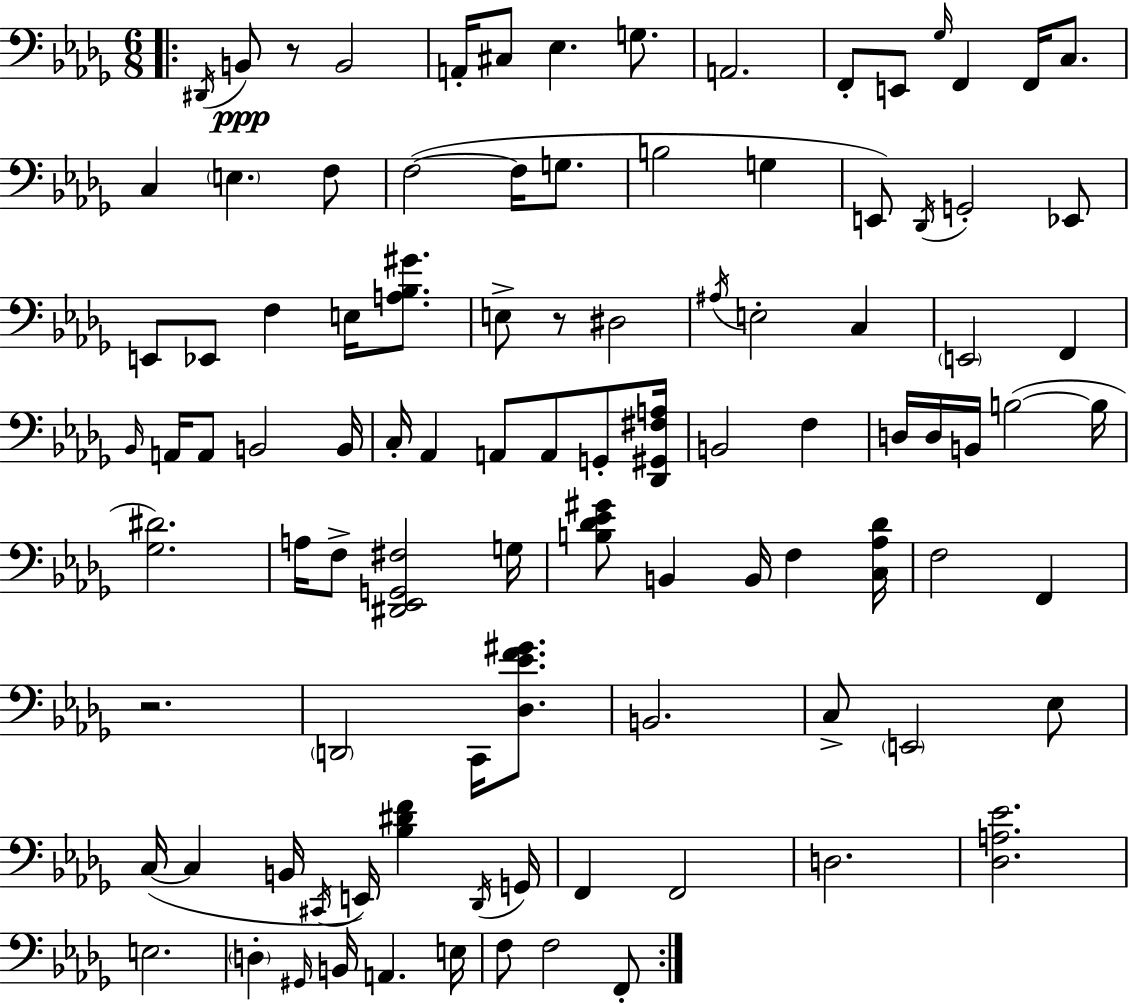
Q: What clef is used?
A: bass